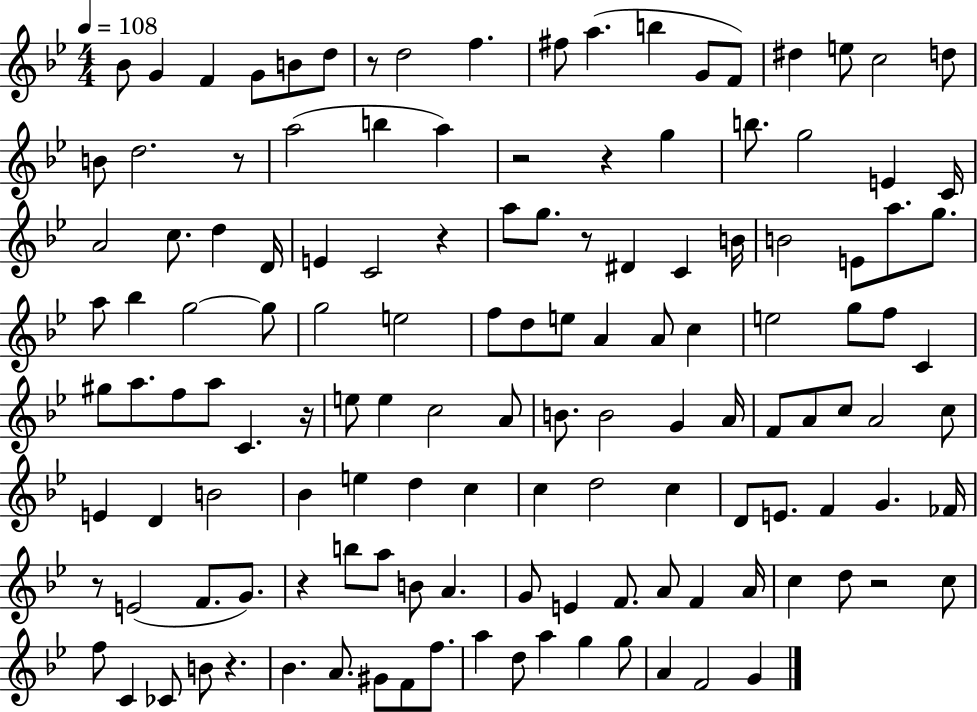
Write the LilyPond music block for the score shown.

{
  \clef treble
  \numericTimeSignature
  \time 4/4
  \key bes \major
  \tempo 4 = 108
  bes'8 g'4 f'4 g'8 b'8 d''8 | r8 d''2 f''4. | fis''8 a''4.( b''4 g'8 f'8) | dis''4 e''8 c''2 d''8 | \break b'8 d''2. r8 | a''2( b''4 a''4) | r2 r4 g''4 | b''8. g''2 e'4 c'16 | \break a'2 c''8. d''4 d'16 | e'4 c'2 r4 | a''8 g''8. r8 dis'4 c'4 b'16 | b'2 e'8 a''8. g''8. | \break a''8 bes''4 g''2~ g''8 | g''2 e''2 | f''8 d''8 e''8 a'4 a'8 c''4 | e''2 g''8 f''8 c'4 | \break gis''8 a''8. f''8 a''8 c'4. r16 | e''8 e''4 c''2 a'8 | b'8. b'2 g'4 a'16 | f'8 a'8 c''8 a'2 c''8 | \break e'4 d'4 b'2 | bes'4 e''4 d''4 c''4 | c''4 d''2 c''4 | d'8 e'8. f'4 g'4. fes'16 | \break r8 e'2( f'8. g'8.) | r4 b''8 a''8 b'8 a'4. | g'8 e'4 f'8. a'8 f'4 a'16 | c''4 d''8 r2 c''8 | \break f''8 c'4 ces'8 b'8 r4. | bes'4. a'8. gis'8 f'8 f''8. | a''4 d''8 a''4 g''4 g''8 | a'4 f'2 g'4 | \break \bar "|."
}